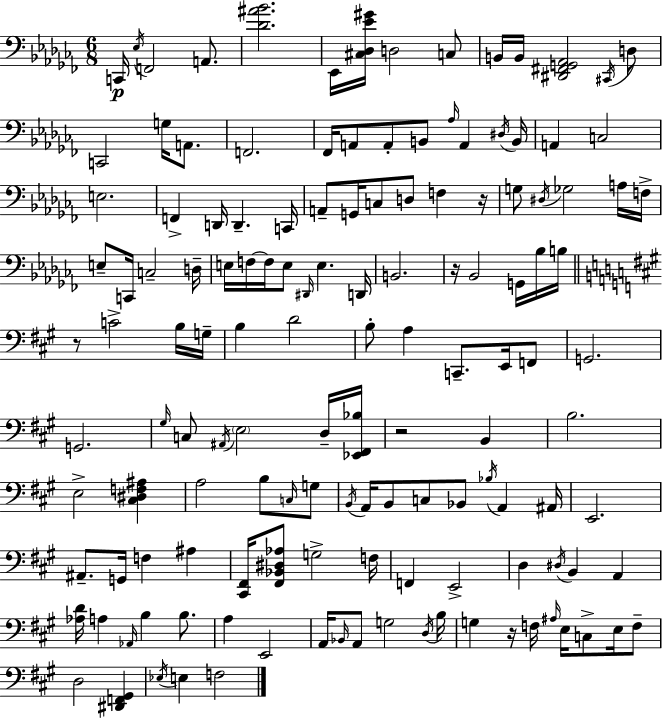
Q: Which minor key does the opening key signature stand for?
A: Ab minor